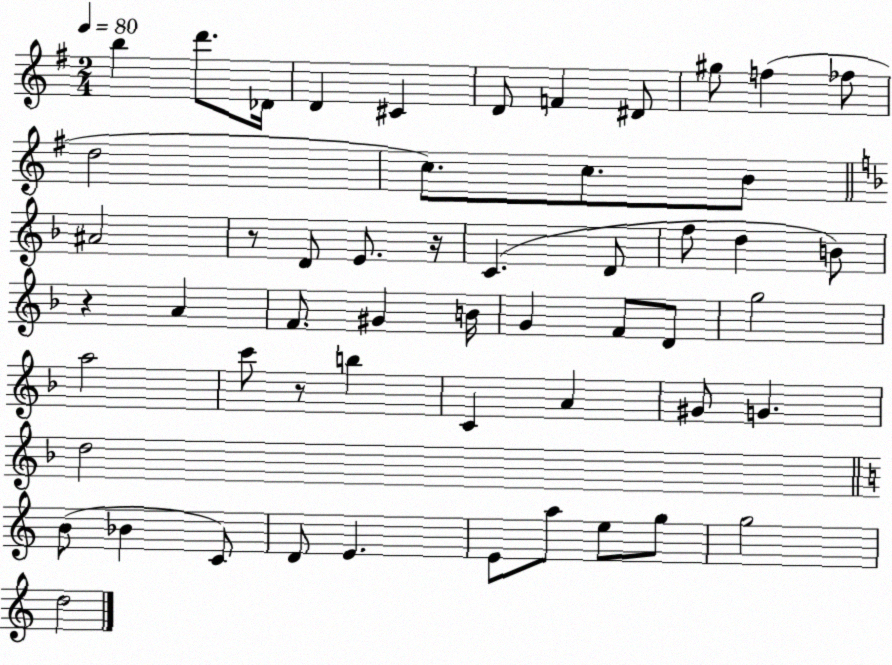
X:1
T:
M:2/4
L:1/8
Q:1/4=80
K:G
b2 d'3/2 _D/2 | D2 ^C2 | D =F2 ^D | ^g (=f2 _f |
d4 | c3/2) c3/2 B ||
K:F
^A4 | z D E3/2 z/2 | (C3 D | f d2 =B) |
z2 A2 | F3/2 ^G2 =B/2 | G2 F D | g4 |
a4 | c' z =b2 | C2 A2 | ^G =G3 |
d4 ||
K:C
(B _B2 C) | D E3 | E a e g | g4 |
d4 |]